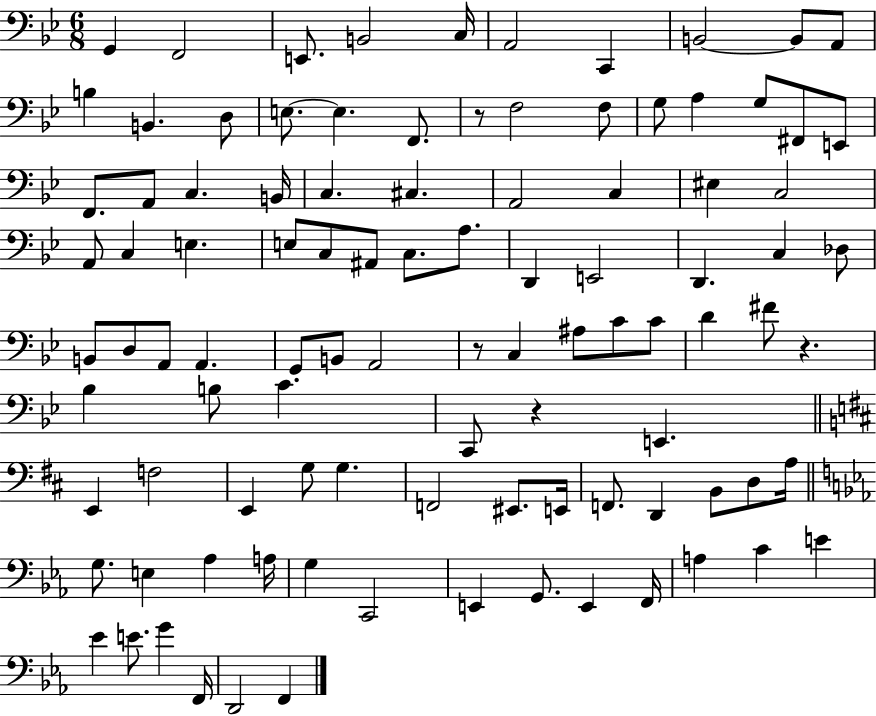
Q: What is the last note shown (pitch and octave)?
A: F2